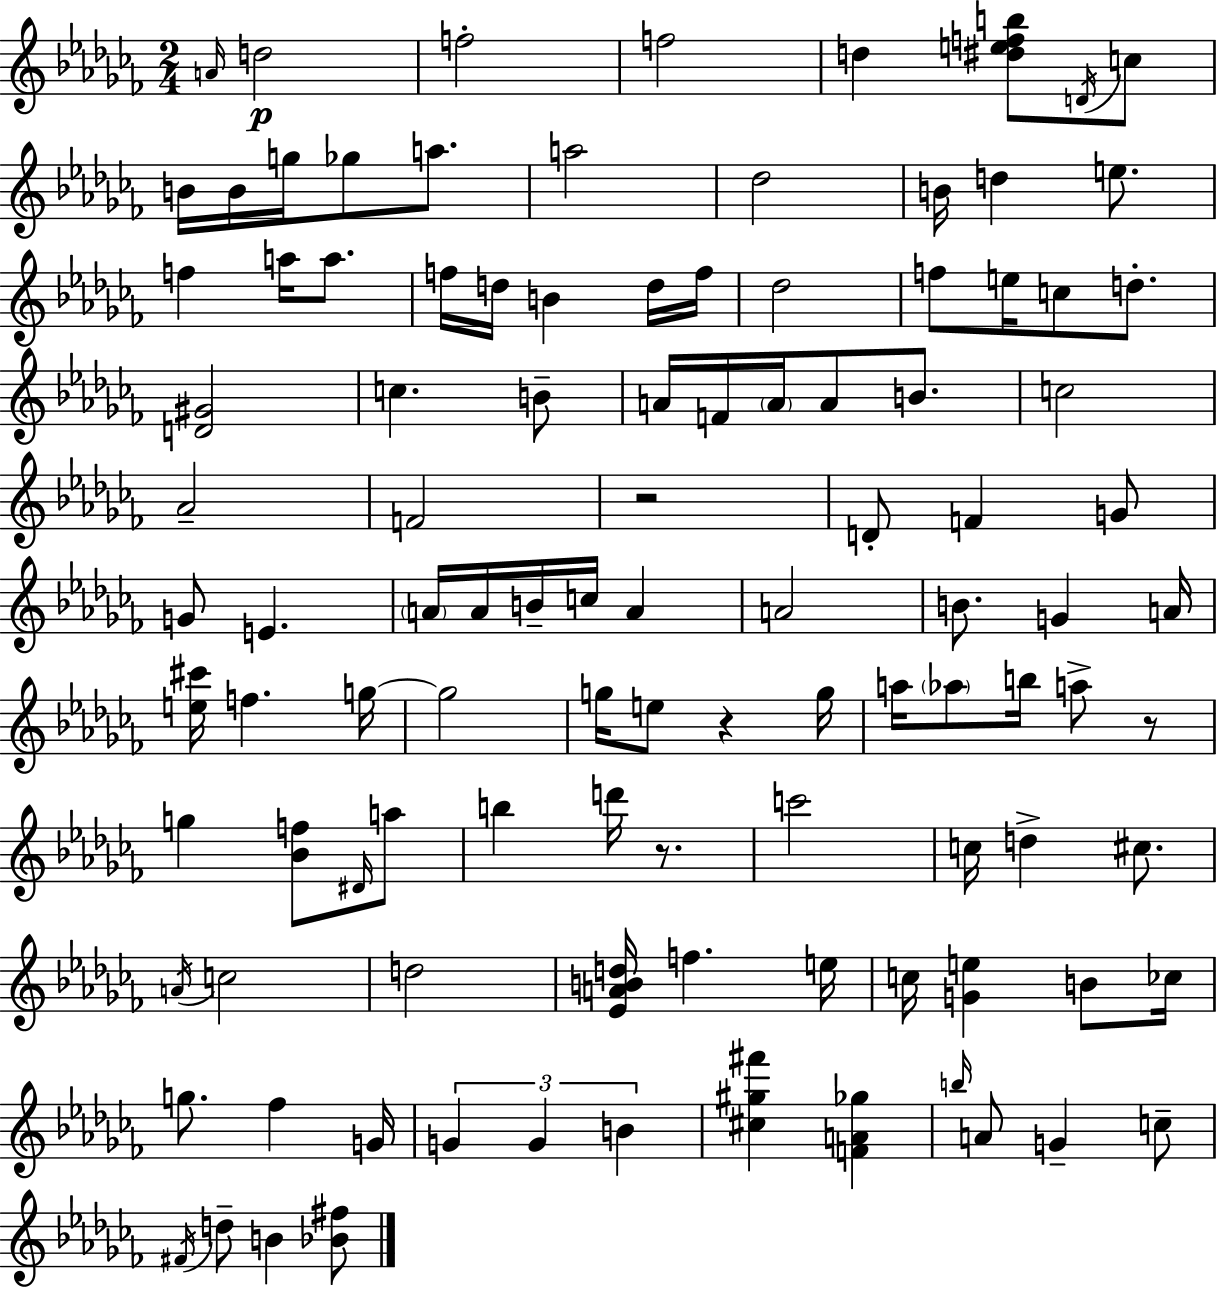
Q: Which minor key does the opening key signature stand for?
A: Ab minor